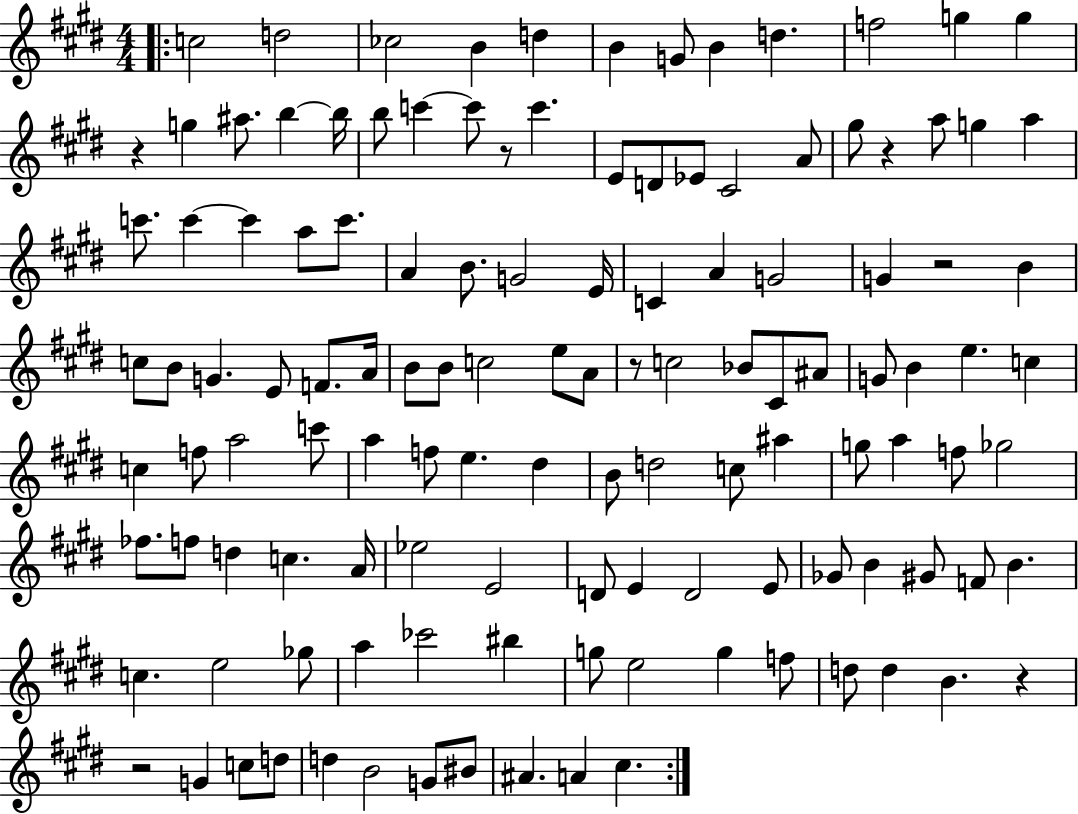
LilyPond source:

{
  \clef treble
  \numericTimeSignature
  \time 4/4
  \key e \major
  \repeat volta 2 { \bar ".|:" c''2 d''2 | ces''2 b'4 d''4 | b'4 g'8 b'4 d''4. | f''2 g''4 g''4 | \break r4 g''4 ais''8. b''4~ b''16 | b''8 c'''4~ c'''8 r8 c'''4. | e'8 d'8 ees'8 cis'2 a'8 | gis''8 r4 a''8 g''4 a''4 | \break c'''8. c'''4~ c'''4 a''8 c'''8. | a'4 b'8. g'2 e'16 | c'4 a'4 g'2 | g'4 r2 b'4 | \break c''8 b'8 g'4. e'8 f'8. a'16 | b'8 b'8 c''2 e''8 a'8 | r8 c''2 bes'8 cis'8 ais'8 | g'8 b'4 e''4. c''4 | \break c''4 f''8 a''2 c'''8 | a''4 f''8 e''4. dis''4 | b'8 d''2 c''8 ais''4 | g''8 a''4 f''8 ges''2 | \break fes''8. f''8 d''4 c''4. a'16 | ees''2 e'2 | d'8 e'4 d'2 e'8 | ges'8 b'4 gis'8 f'8 b'4. | \break c''4. e''2 ges''8 | a''4 ces'''2 bis''4 | g''8 e''2 g''4 f''8 | d''8 d''4 b'4. r4 | \break r2 g'4 c''8 d''8 | d''4 b'2 g'8 bis'8 | ais'4. a'4 cis''4. | }
}